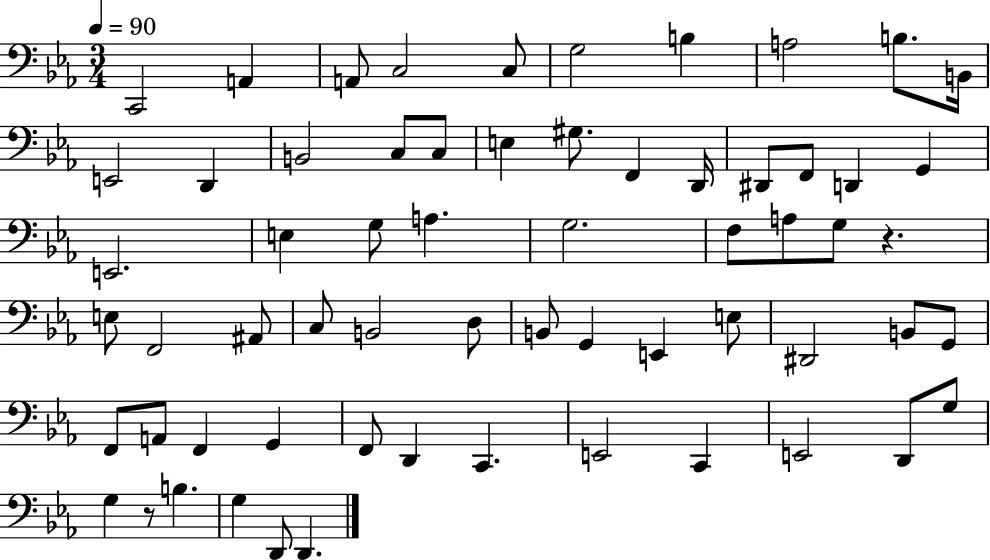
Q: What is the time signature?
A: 3/4